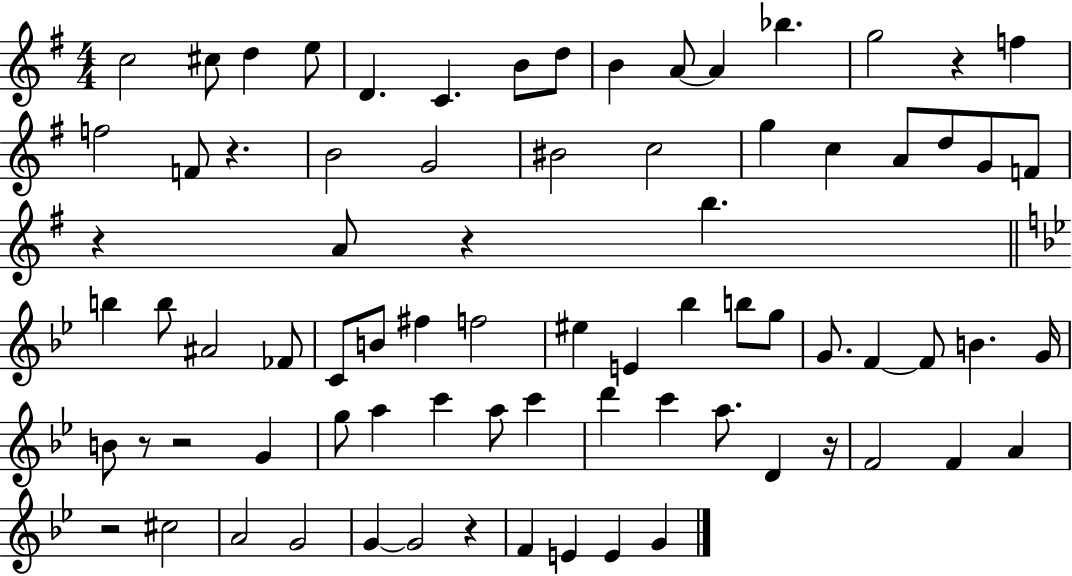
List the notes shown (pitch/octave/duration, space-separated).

C5/h C#5/e D5/q E5/e D4/q. C4/q. B4/e D5/e B4/q A4/e A4/q Bb5/q. G5/h R/q F5/q F5/h F4/e R/q. B4/h G4/h B#4/h C5/h G5/q C5/q A4/e D5/e G4/e F4/e R/q A4/e R/q B5/q. B5/q B5/e A#4/h Fb4/e C4/e B4/e F#5/q F5/h E#5/q E4/q Bb5/q B5/e G5/e G4/e. F4/q F4/e B4/q. G4/s B4/e R/e R/h G4/q G5/e A5/q C6/q A5/e C6/q D6/q C6/q A5/e. D4/q R/s F4/h F4/q A4/q R/h C#5/h A4/h G4/h G4/q G4/h R/q F4/q E4/q E4/q G4/q